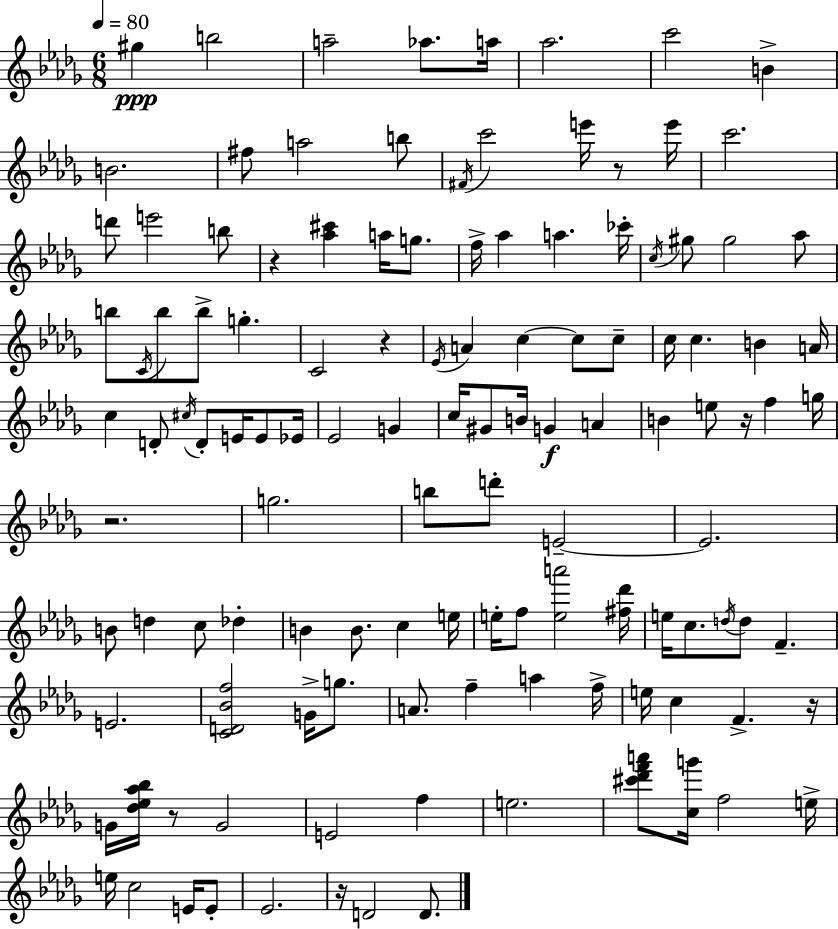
{
  \clef treble
  \numericTimeSignature
  \time 6/8
  \key bes \minor
  \tempo 4 = 80
  gis''4\ppp b''2 | a''2-- aes''8. a''16 | aes''2. | c'''2 b'4-> | \break b'2. | fis''8 a''2 b''8 | \acciaccatura { fis'16 } c'''2 e'''16 r8 e'''16 | c'''2. | \break d'''8 e'''2 b''8 | r4 <aes'' cis'''>4 a''16 g''8. | f''16-> aes''4 a''4. ces'''16-. | \acciaccatura { c''16 } gis''8 gis''2 aes''8 | \break b''8 \acciaccatura { c'16 } b''8 b''8-> g''4.-. | c'2 r4 | \acciaccatura { ees'16 } a'4 c''4~ c''8 c''8-- | c''16 c''4. b'4 a'16 | \break c''4 d'8-. \acciaccatura { cis''16 } d'8-. e'16 e'8 ees'16 | ees'2 g'4 | c''16 gis'8 b'16 g'4\f a'4 | b'4 e''8 r16 f''4 g''16 | \break r2. | g''2. | b''8 d'''8-. e'2--~ | e'2. | \break b'8 d''4 c''8 des''4-. | b'4 b'8. c''4 e''16 | e''16-. f''8 <e'' a'''>2 <fis'' des'''>16 | e''16 c''8. \acciaccatura { d''16 } d''8 f'4.-- | \break e'2. | <c' d' bes' f''>2 g'16-> g''8. | a'8. f''4-- a''4 f''16-> | e''16 c''4 f'4.-> r16 | \break g'16 <des'' ees'' aes'' bes''>16 r8 g'2 | e'2 f''4 | e''2. | <cis''' des''' f''' a'''>8 <c'' g'''>16 f''2 e''16-> | \break e''16 c''2 e'16 e'8-. | ees'2. | r16 d'2 d'8. | \bar "|."
}